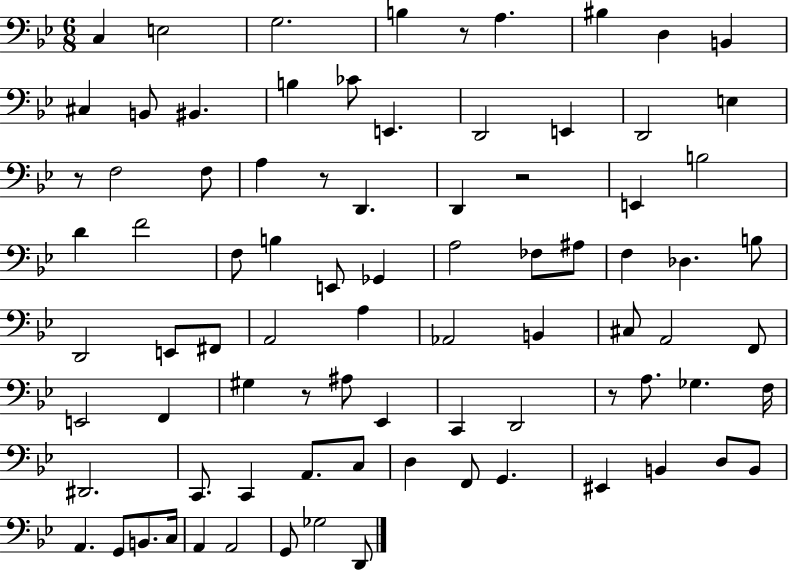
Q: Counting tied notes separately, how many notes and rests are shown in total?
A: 84